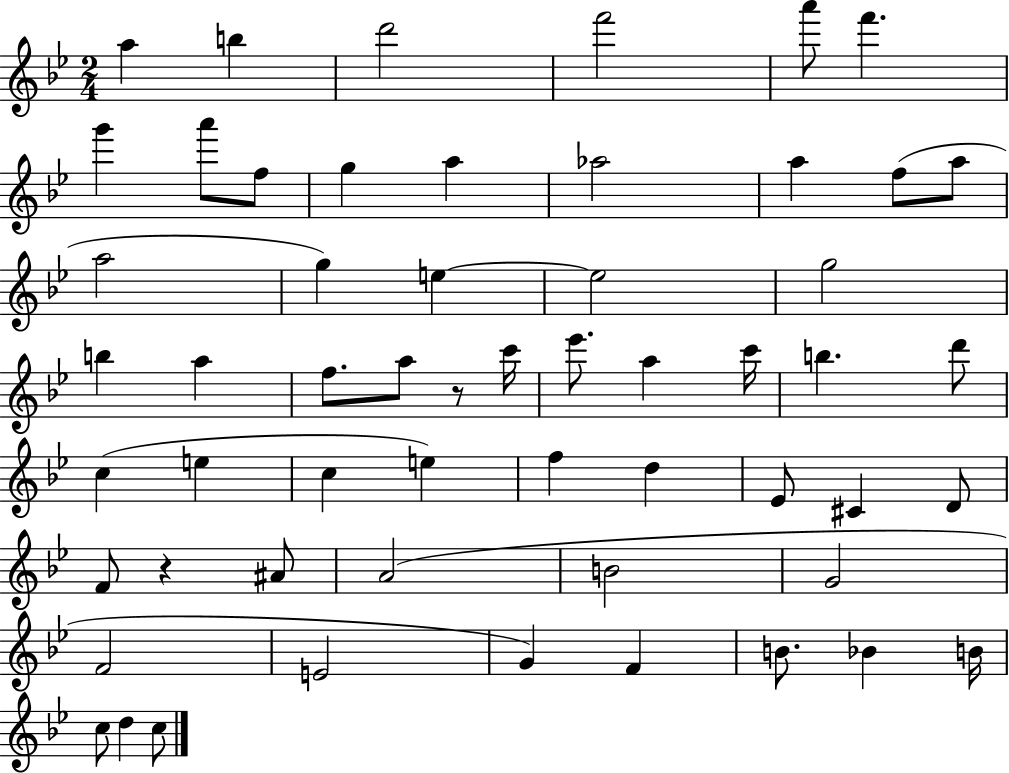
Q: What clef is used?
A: treble